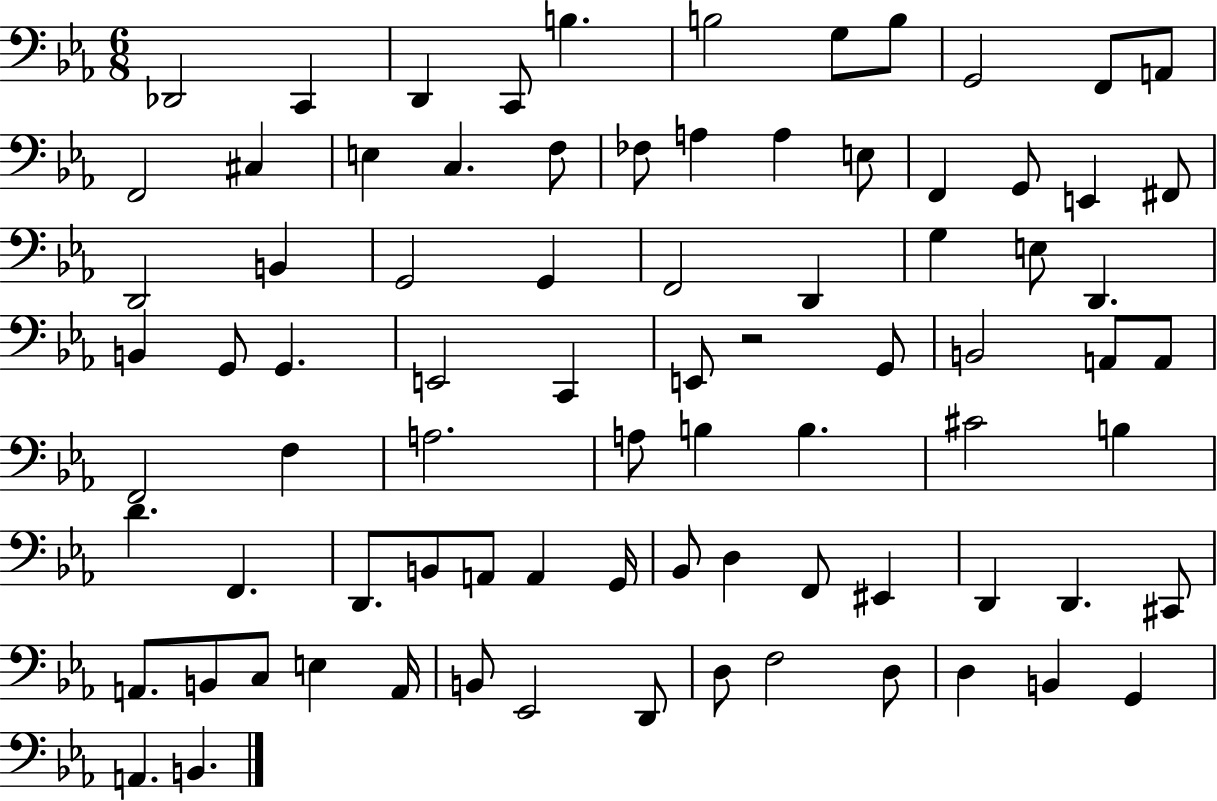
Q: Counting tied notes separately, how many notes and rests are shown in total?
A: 82